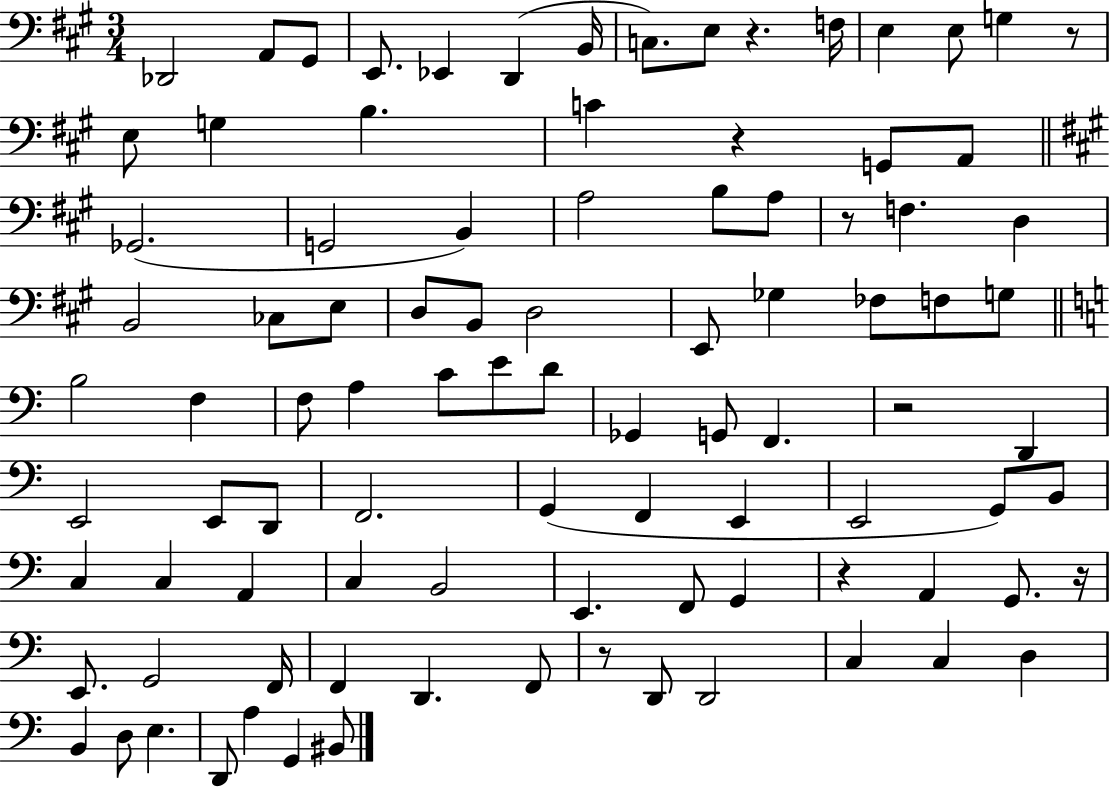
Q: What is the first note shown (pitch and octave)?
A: Db2